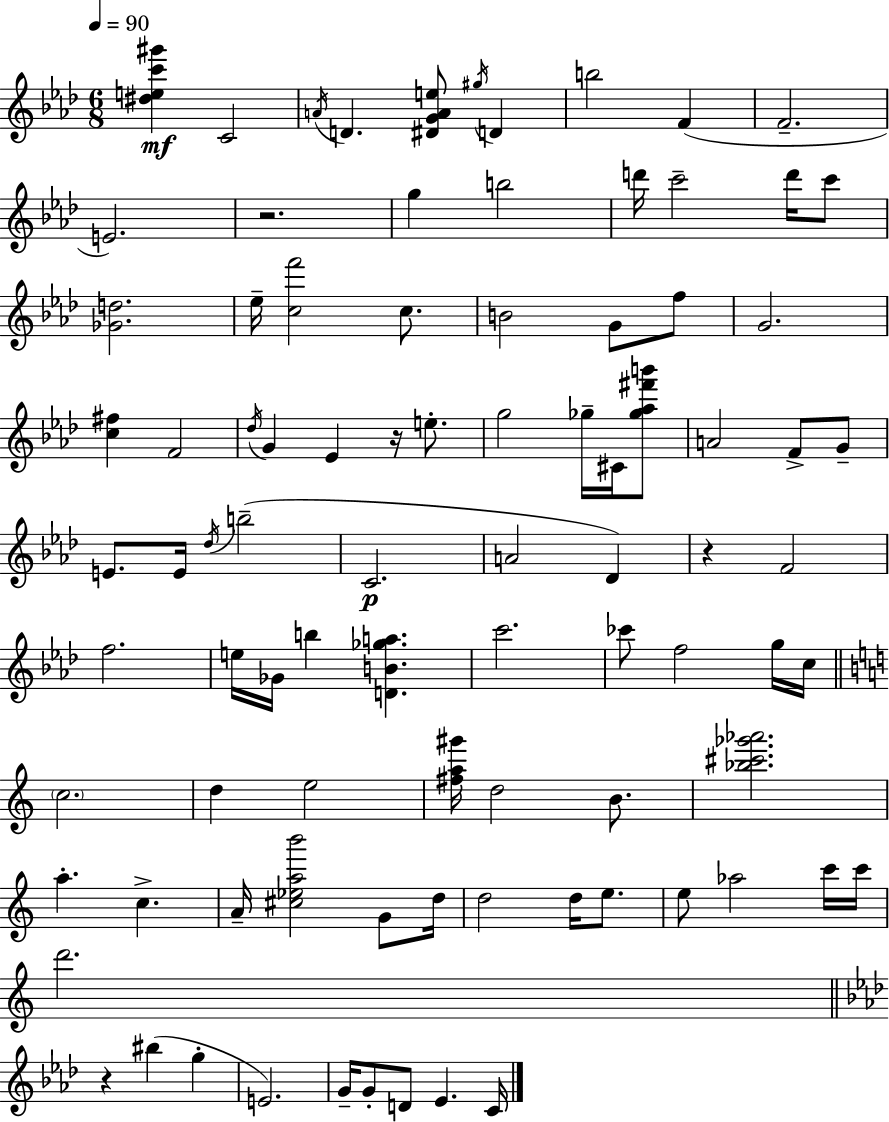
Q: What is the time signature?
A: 6/8